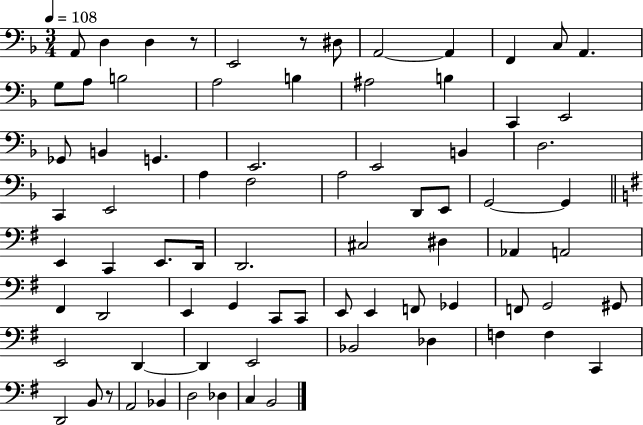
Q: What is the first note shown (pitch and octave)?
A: A2